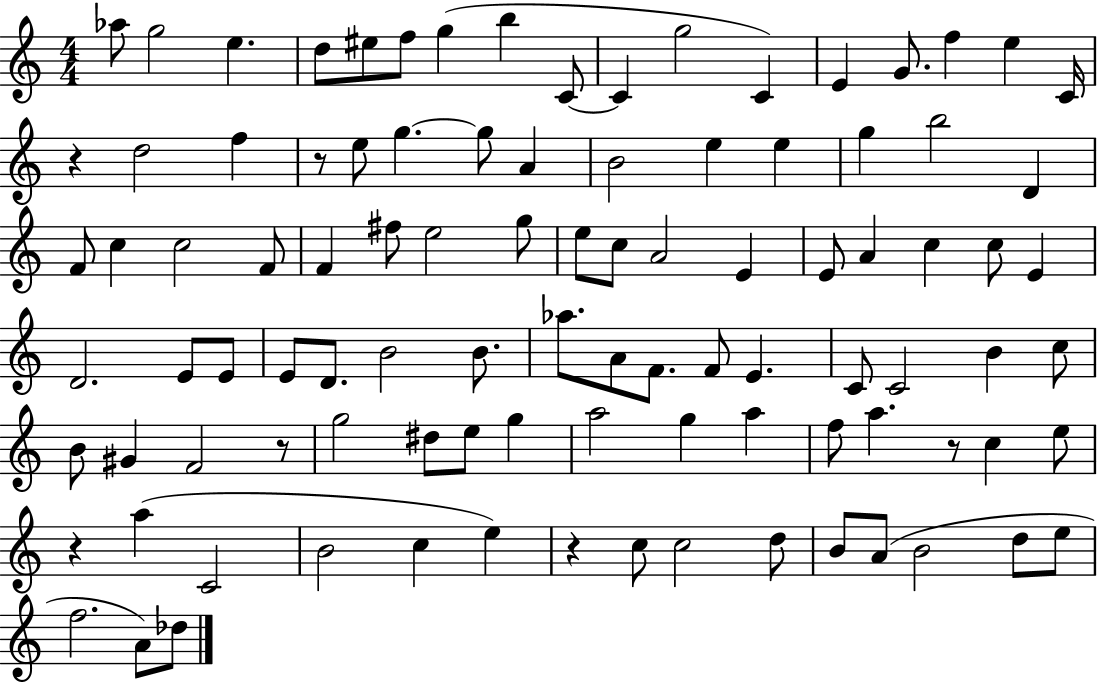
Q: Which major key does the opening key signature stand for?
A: C major